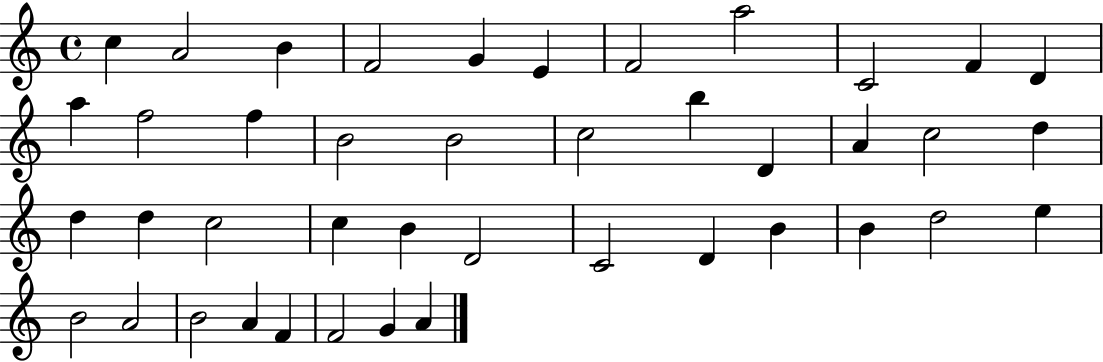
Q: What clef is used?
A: treble